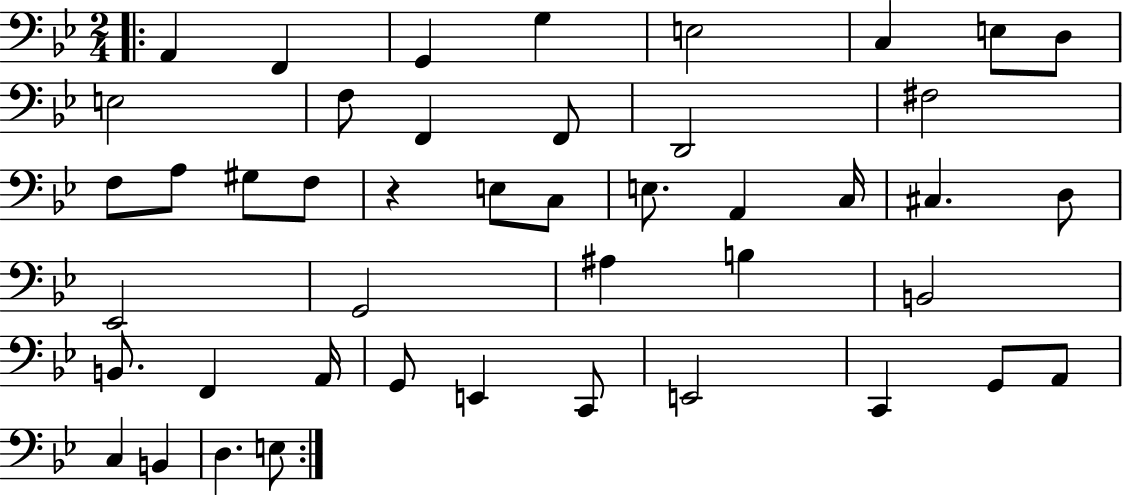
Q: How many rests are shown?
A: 1